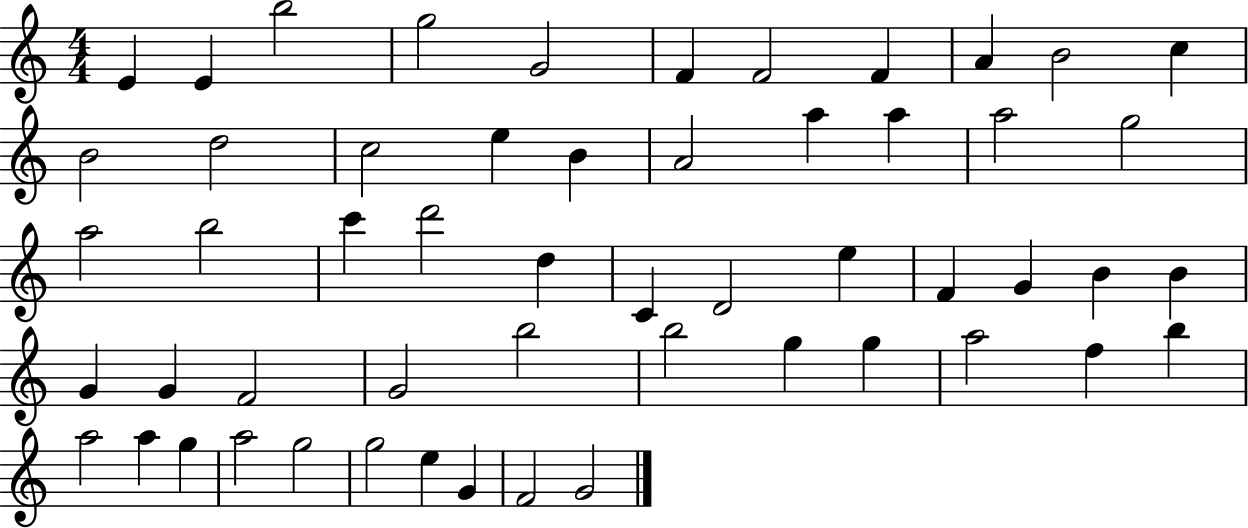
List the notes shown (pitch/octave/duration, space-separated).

E4/q E4/q B5/h G5/h G4/h F4/q F4/h F4/q A4/q B4/h C5/q B4/h D5/h C5/h E5/q B4/q A4/h A5/q A5/q A5/h G5/h A5/h B5/h C6/q D6/h D5/q C4/q D4/h E5/q F4/q G4/q B4/q B4/q G4/q G4/q F4/h G4/h B5/h B5/h G5/q G5/q A5/h F5/q B5/q A5/h A5/q G5/q A5/h G5/h G5/h E5/q G4/q F4/h G4/h